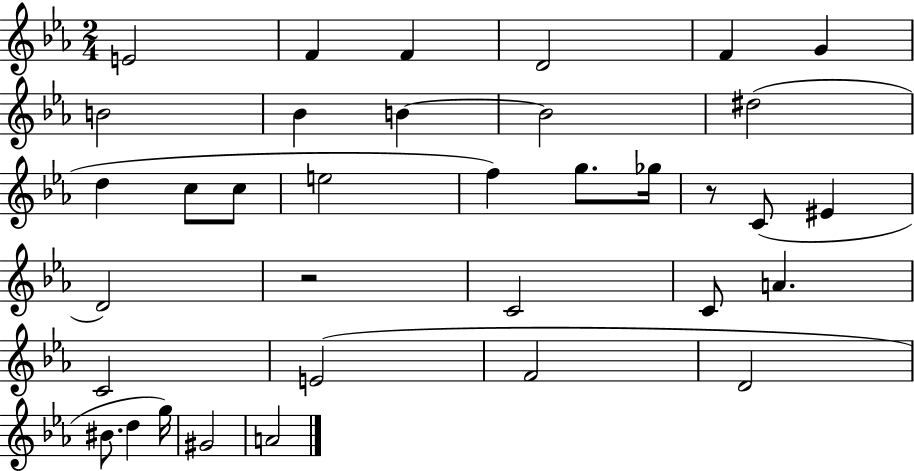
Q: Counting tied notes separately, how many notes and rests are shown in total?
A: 35